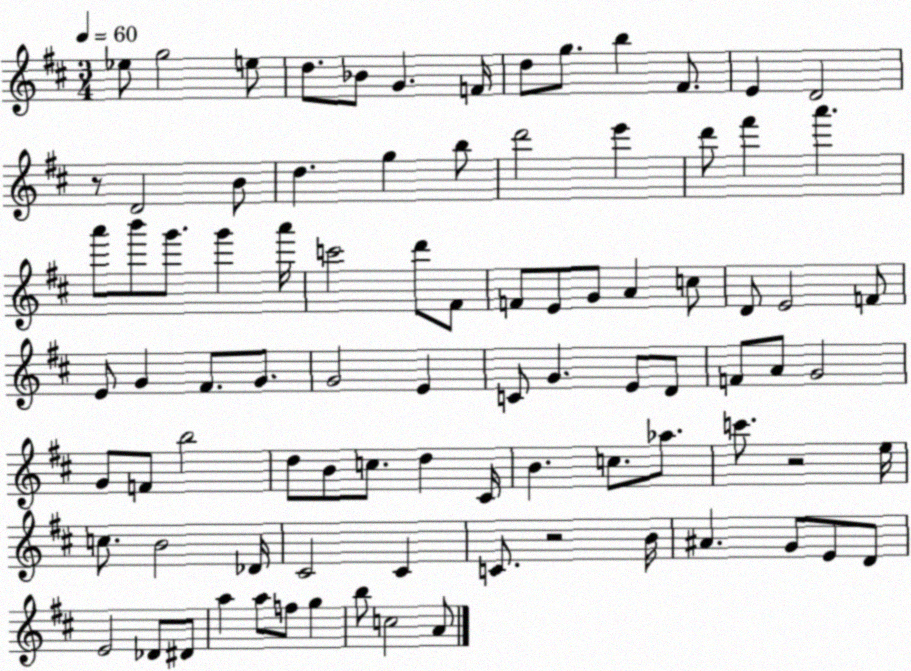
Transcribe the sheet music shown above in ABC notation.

X:1
T:
M:3/4
L:1/8
Q:1/4=60
K:D
_e g4 =e | d3/2 _B G3 =F/2 | d g3/2 b2 F3/2 | E2 D4 |
z D4 B | d3 g2 b | d'4 e'2 | d' f'2 a'3 |
a' b' g'3/2 g'2 a'/2 | =c'4 d' F | =F E G A2 =c | D E4 =F |
E G2 F3/2 G3/2 | G4 E2 | =C G3 E D | =F A G4 |
G =F b4 | d B =c3/2 d2 ^C/2 | B3 =c3/2 _a3/2 | =c'3/2 z4 e/2 |
=c3/2 B4 _D/2 | C4 C2 | =C3/2 z4 B/2 | ^A3 G E D |
E4 _D ^D | a2 a =f g2 | b =c4 A |]